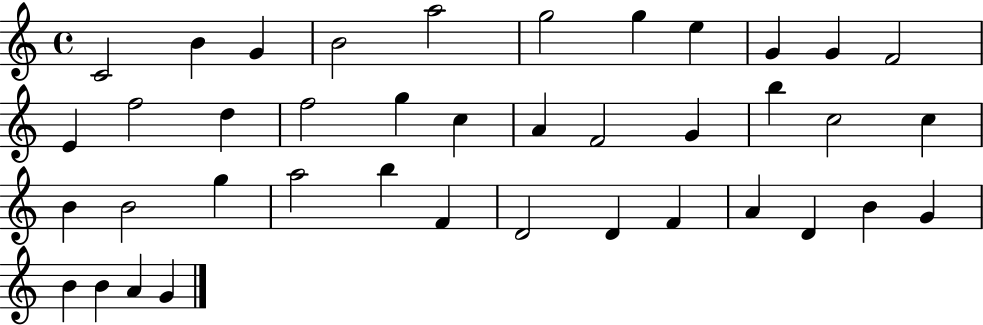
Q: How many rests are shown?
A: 0